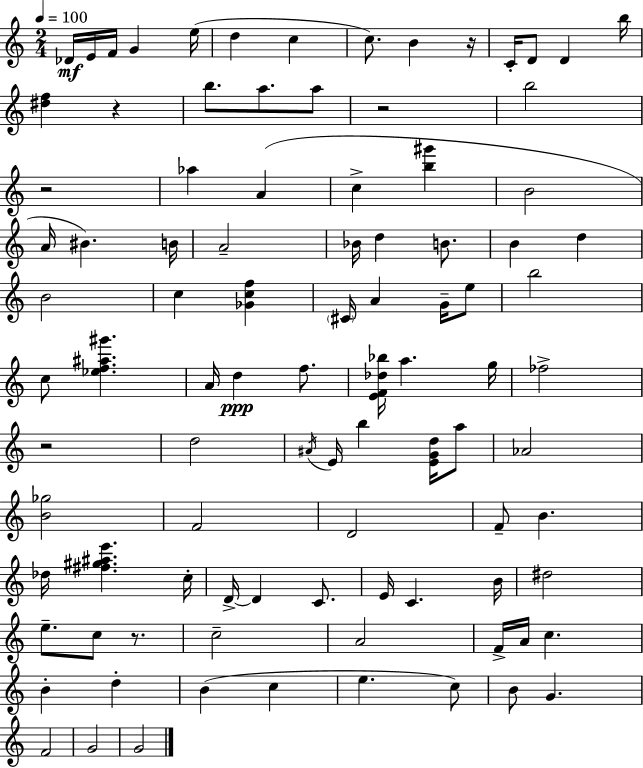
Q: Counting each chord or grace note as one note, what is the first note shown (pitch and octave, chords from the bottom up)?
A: Db4